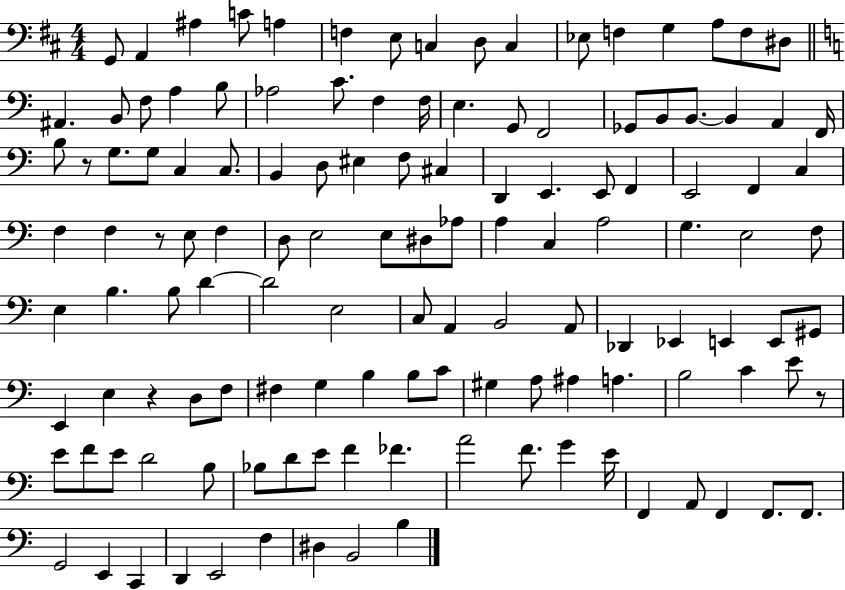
X:1
T:
M:4/4
L:1/8
K:D clef=bass
G,, A,,2 ^A,2 =C =A,2 | =F,2 E, =C,2 D, =C,2 | _E, =F,2 G,2 A, =F, ^D, ||
K:C clef=bass
^A,,3 B,, F, =A,2 B, | _A,4 C3/2 F,2 F,/2 | E,3 G,, F,,4 | _G,, B,, B,,3/2- B,,2 A,,2 F,,/2 |
B, z G,3/2 G, C,2 C,3/2 | B,,2 D, ^E,2 F, ^C,2 | D,,2 E,,3 E,, F,,2 | E,,4 F,,2 C,2 |
F,2 F,2 z E, F,2 | D, E,4 E, ^D, _A, | A,2 C,2 A,4 | G,3 E,4 F, |
E,2 B,3 B, D2- | D4 E,4 | C, A,,2 B,,4 A,, | _D,,2 _E,,2 =E,,2 =E,, ^G,, |
E,,2 E,2 z2 D, F, | ^F,2 G,2 B,2 B, C | ^G,2 A, ^A,2 =A,3 | B,4 C2 E z |
E F E D4 B, | _B, D E F2 _F3 | A4 F3/2 G2 E/2 | F,,2 A,, F,,2 F,,3/2 F,,3/2 |
G,,4 E,,2 C,,2 | D,,2 E,,4 F,2 | ^D,2 B,,4 B,2 |]